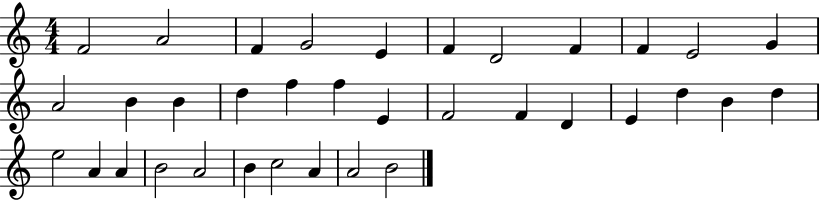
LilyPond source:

{
  \clef treble
  \numericTimeSignature
  \time 4/4
  \key c \major
  f'2 a'2 | f'4 g'2 e'4 | f'4 d'2 f'4 | f'4 e'2 g'4 | \break a'2 b'4 b'4 | d''4 f''4 f''4 e'4 | f'2 f'4 d'4 | e'4 d''4 b'4 d''4 | \break e''2 a'4 a'4 | b'2 a'2 | b'4 c''2 a'4 | a'2 b'2 | \break \bar "|."
}